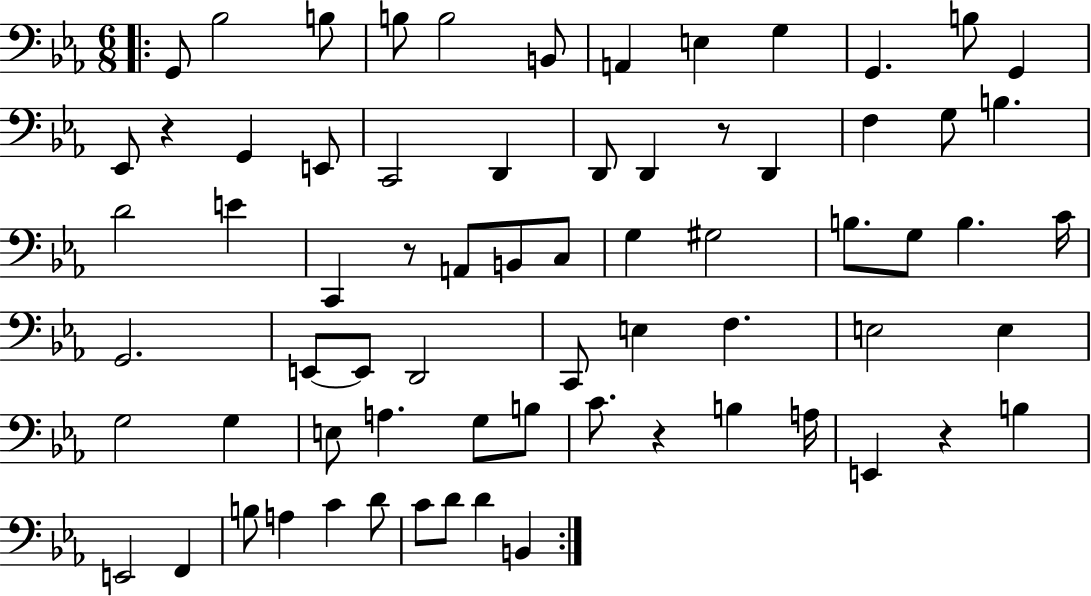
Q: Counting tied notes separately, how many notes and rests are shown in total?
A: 70